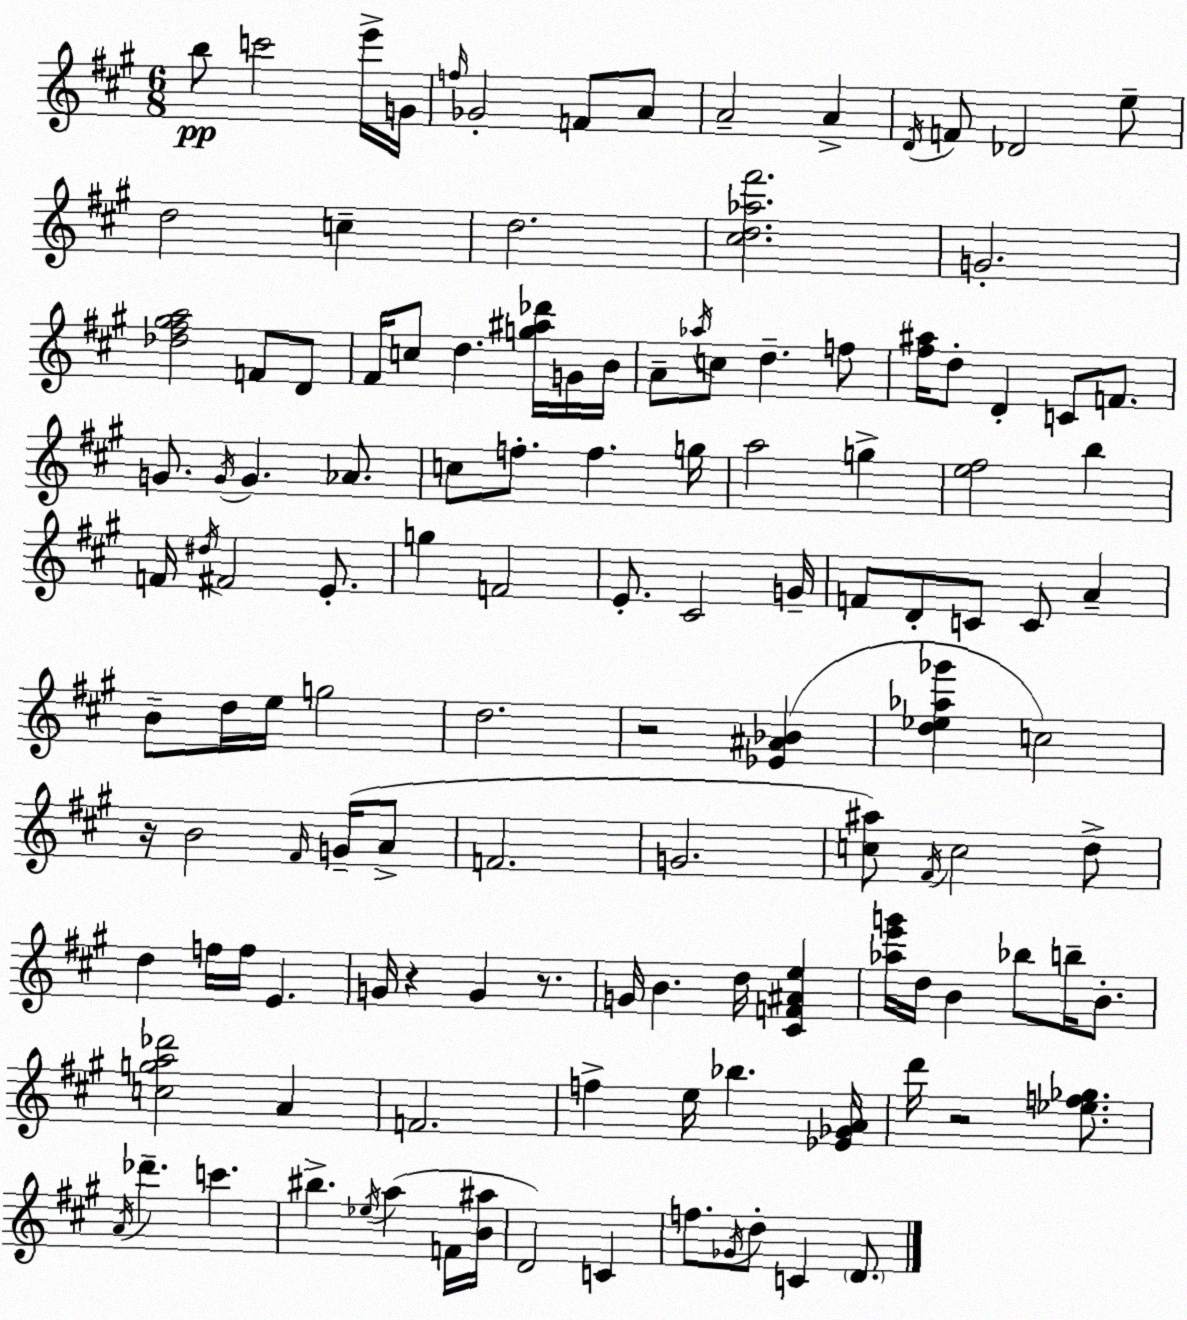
X:1
T:
M:6/8
L:1/8
K:A
!pp!b =c'4 !accent!e'/2 =G/2 | {=f/2} ._G4 =F A | !tenuto!A4 !accent!A2 | {/D/2} =F _D4 !tenuto!e |
d4 !tenuto!=c2 | d6 | [cd_af']6 | .=G6 |
[_dfga]4 =F =D | F/2 =c d3 [=g^a_d']/2 =G/2 B/2 | !tenuto!A {/_a/2} =c !tenuto!d3 =f | [f^a]/2 .d .D2 =C =F3/2 |
=G3/2 {/=G/2} =G3 _A3/2 | =c .=f3/2 =f3 =g/2 | a4 !accent!=g2 | [ef]4 b2 |
=F/2 {/^d/2} ^F4 .E3/2 | =g2 =F4 | .E3/2 C4 !tenuto!=G/2 | =F .D =C =C !tenuto!A2 |
!tenuto!B d/2 e/2 =g4 | d6 | z4 ([_E^A_B]2 | [d_e_a_g']2 =c4) |
z/2 B4 {F/2} (!tenuto!=G/2 !accent!A | =F6 | =G6 | [=c^a]) {/F/2} =c4 !accent!d |
d2 =f/2 =f/2 E3 | =G/2 z2 =G2 z3/2 | =G/2 B3 d/2 [C=F^Ae]2 | [_ae'=g']/2 d/2 B2 _b !tenuto!=b/2 .=B3/2 |
[=c=ga_d']4 A2 | =F6 | !accent!=f2 e/2 _b3 [_E_GA]/2 | d'/2 z4 [_e=f_g]3/2 |
{/A/2} !tenuto!_d'3 =c'3 | !accent!^b3 {/_e/2} (a2 =F/2 [=B^a]/2 | D4) =C2 | =f3/2 {/_G/2} .d =C2 D3/2 |]